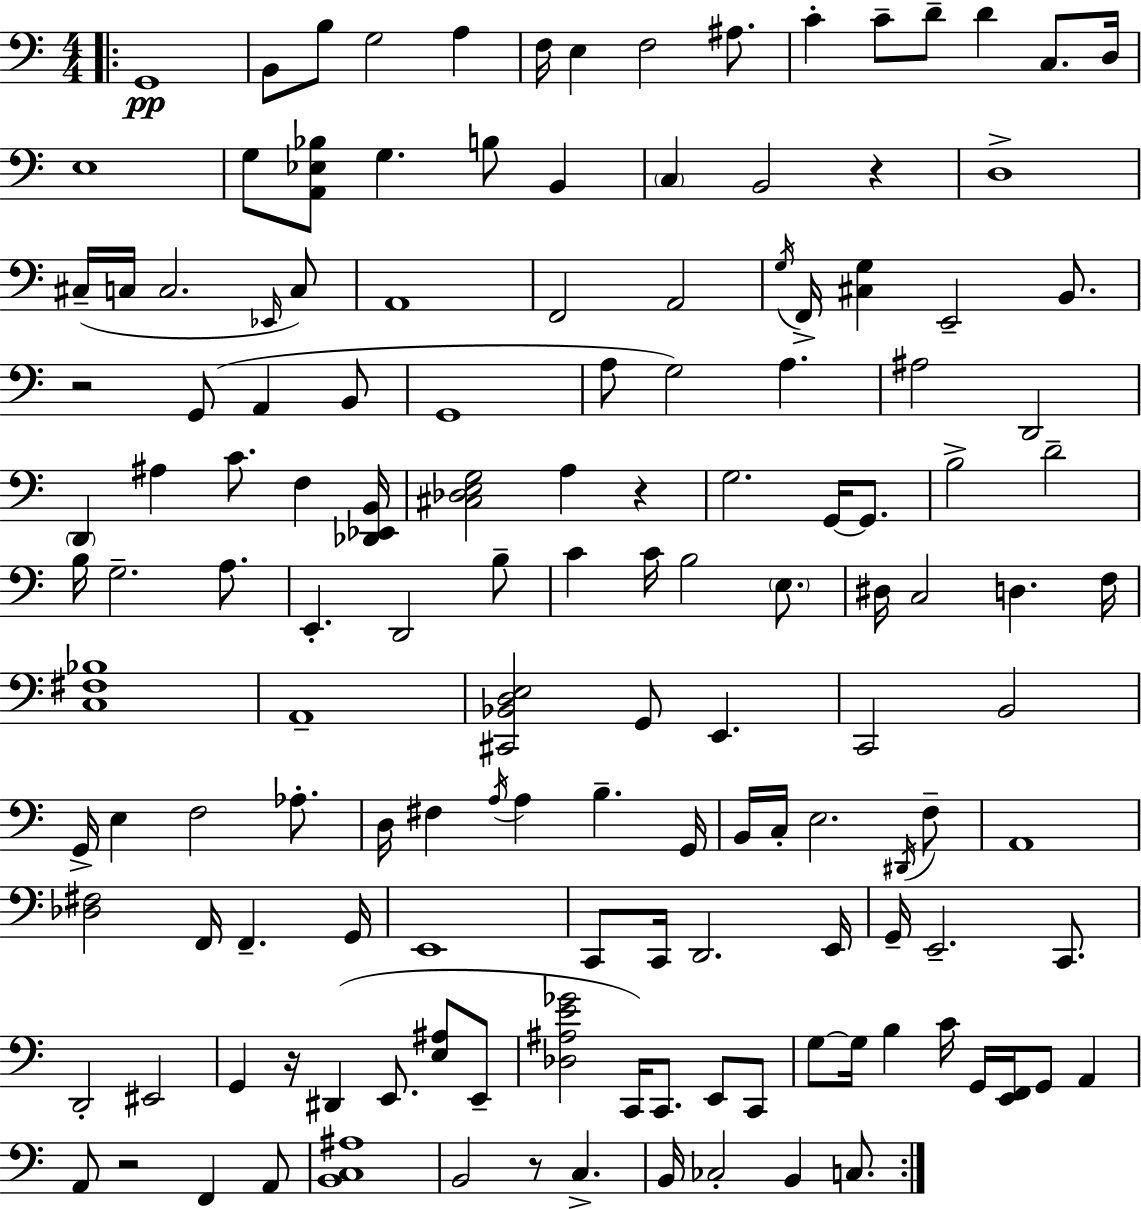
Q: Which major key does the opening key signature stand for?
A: C major